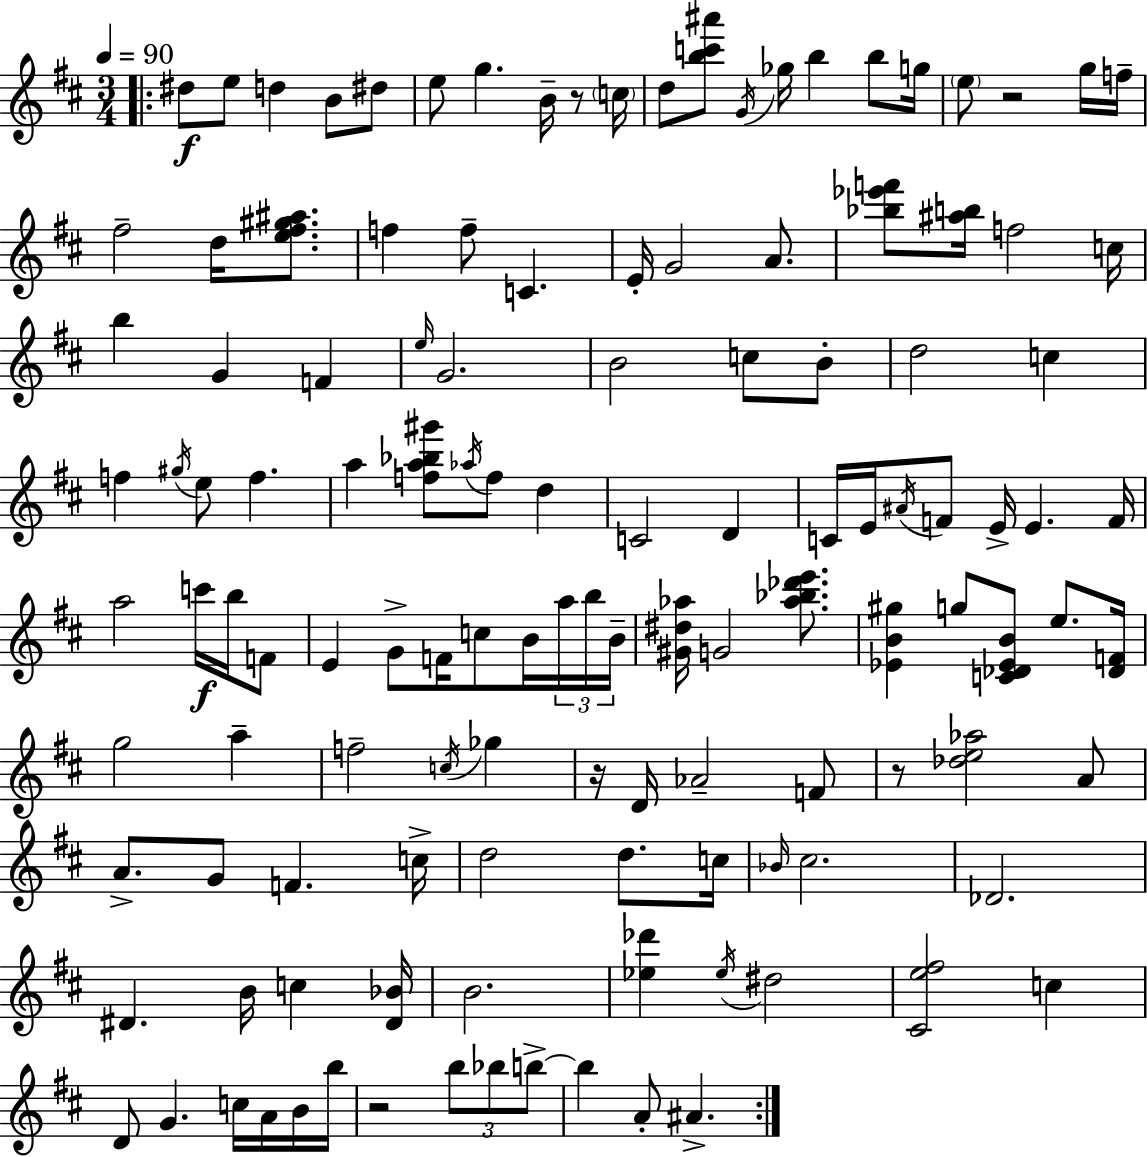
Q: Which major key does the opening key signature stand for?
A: D major